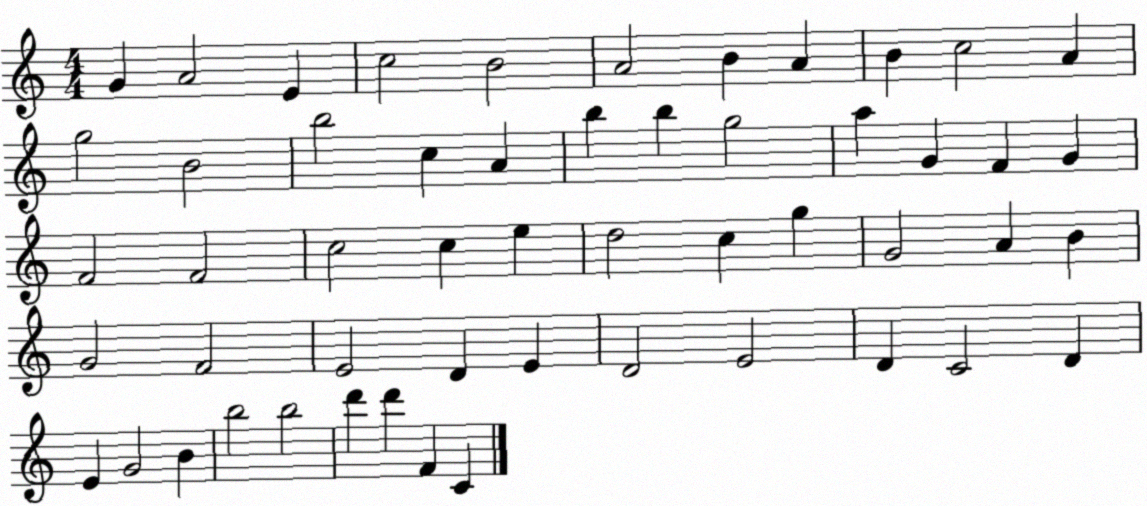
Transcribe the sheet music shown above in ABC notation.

X:1
T:
M:4/4
L:1/8
K:C
G2 A4 E2 | c4 B4 | A4 B2 A2 | B2 c4 A2 |
g4 B4 | b4 c2 A2 | b2 b2 g4 | a2 G2 F2 G2 |
F4 F4 | c4 c2 e2 | d4 c2 g2 | G4 A2 B2 |
G4 F4 | E4 D2 E2 | D4 E4 | D2 C4 D2 |
E2 G4 B2 | b4 b4 | d'2 d'2 F2 C2 |]